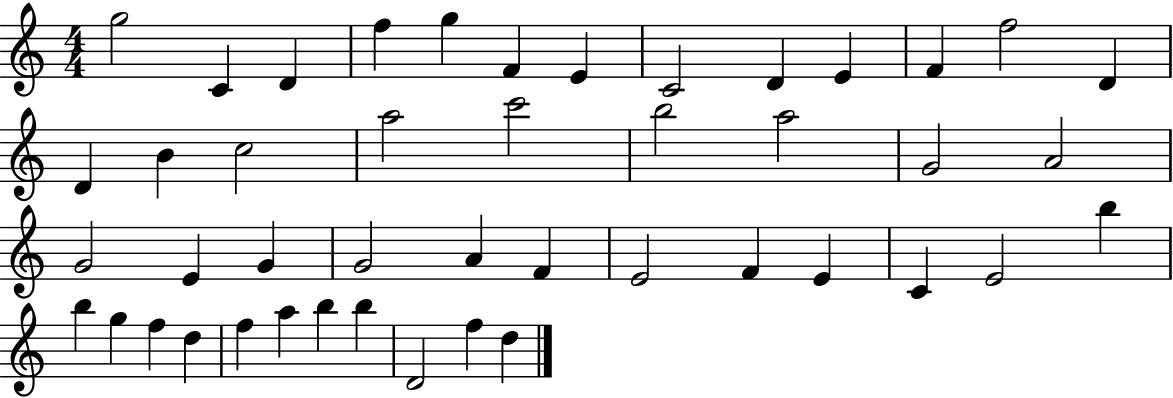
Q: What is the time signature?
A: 4/4